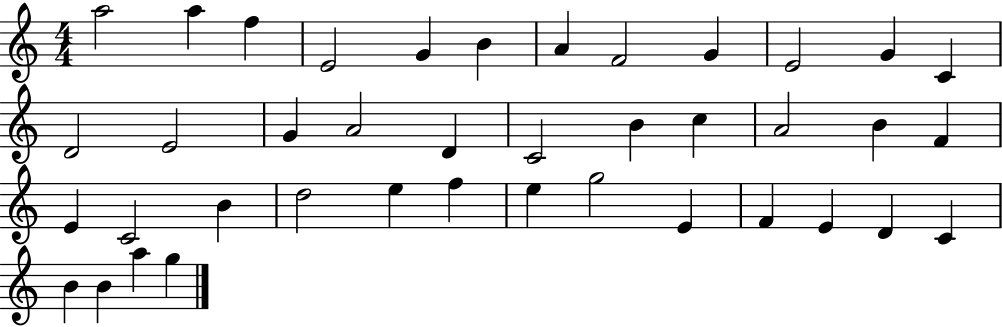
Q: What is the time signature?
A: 4/4